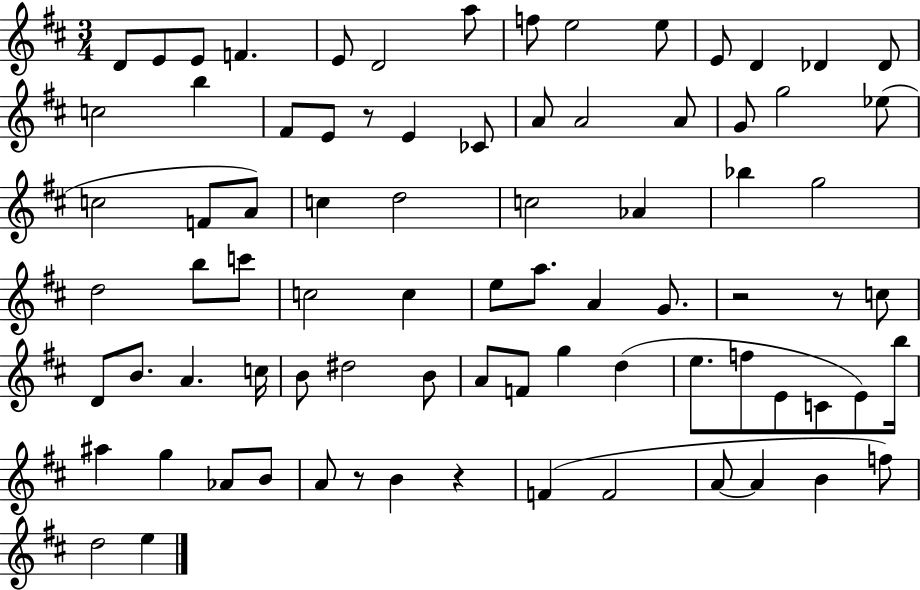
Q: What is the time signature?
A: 3/4